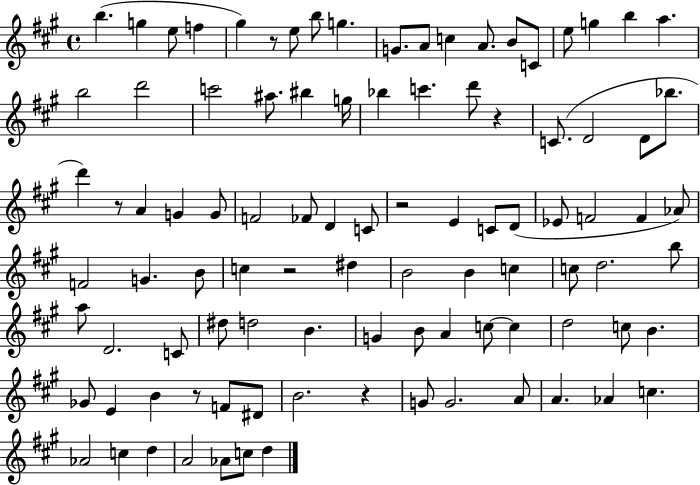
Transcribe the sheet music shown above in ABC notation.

X:1
T:
M:C
L:1/8
K:A
(b3 =g2 e =f2 | g2) z e b =g3 | =G3/2 A =c2 A3/2 B =C | e =g2 b2 a3 |
b4 d'4 | =c'4 ^a3/2 ^b2 =g/2 | _b2 =c'3 d' z2 | (=C3/2 D4 D _b3/2 |
d'2) z A2 =G2 =G | =F4 _F D2 =C | z4 E2 =C (D | _E =F4 =F2 _A) |
=F4 =G3 B | =c2 z4 ^d2 | B4 B2 =c2 | =c d6 b |
a D6 =C | ^d =d4 B3 | =G2 B A2 =c- =c2 | d4 =c B3 |
_G E2 B2 z =F ^D | B6 z2 | =G =G6 A | A3 _A2 =c3 |
_A4 =c2 d2 | A4 _A =c d2 |]